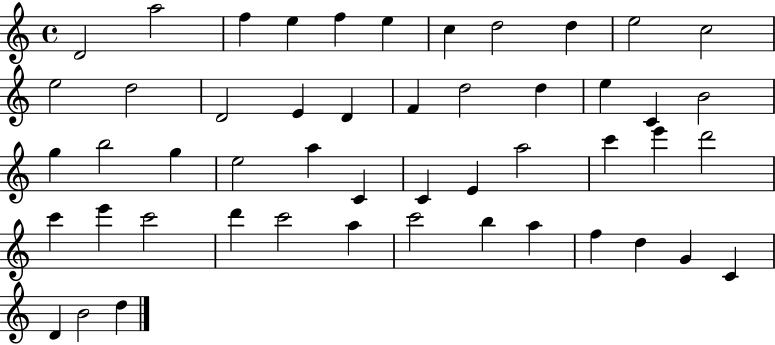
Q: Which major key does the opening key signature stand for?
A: C major